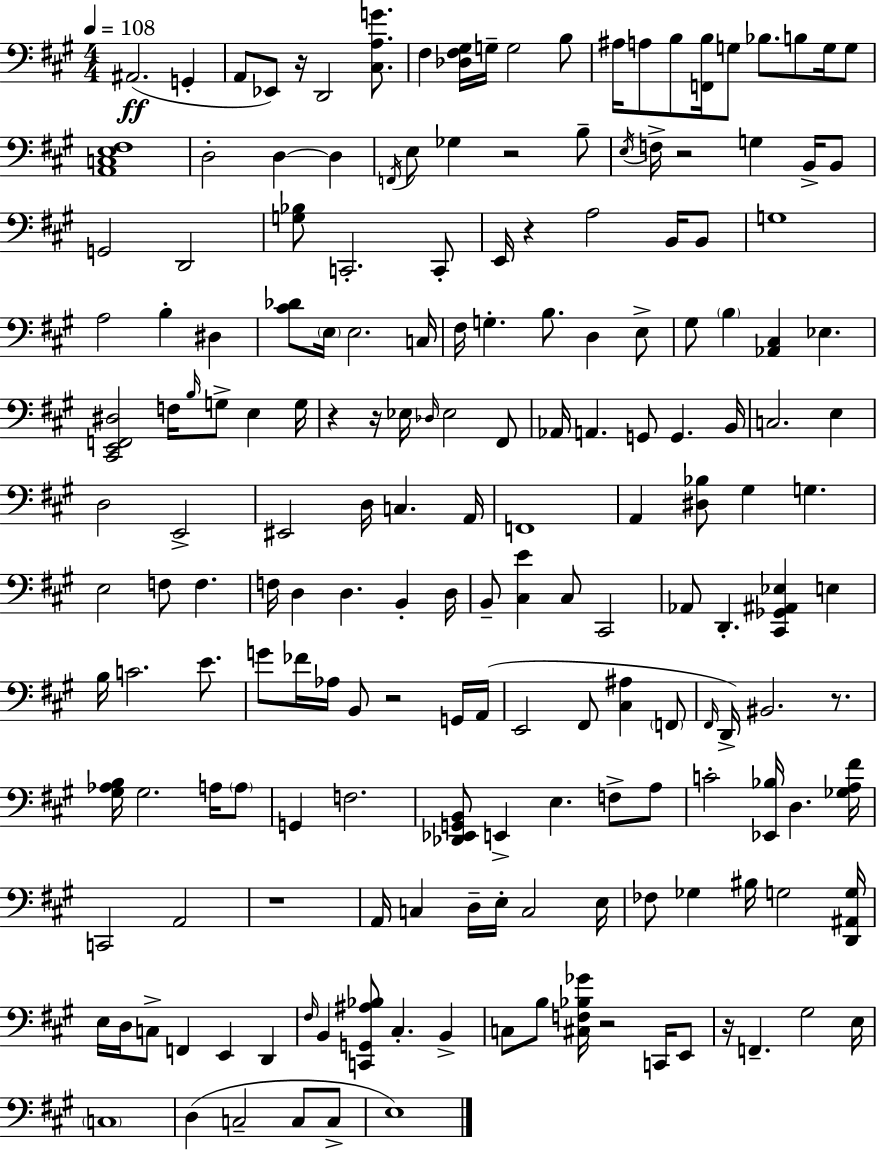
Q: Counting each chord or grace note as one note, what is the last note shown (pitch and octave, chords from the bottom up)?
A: E3